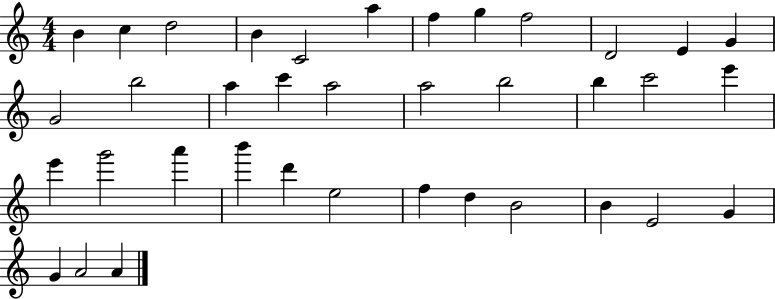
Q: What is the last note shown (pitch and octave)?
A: A4